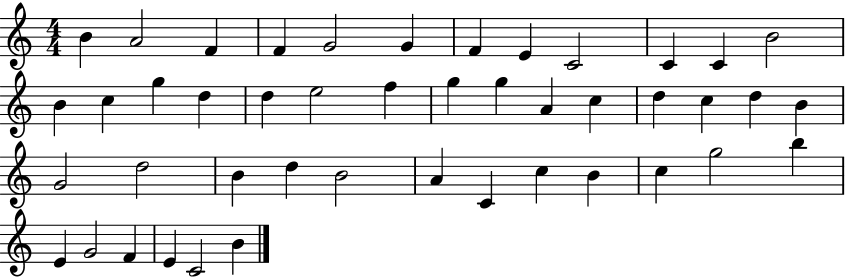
B4/q A4/h F4/q F4/q G4/h G4/q F4/q E4/q C4/h C4/q C4/q B4/h B4/q C5/q G5/q D5/q D5/q E5/h F5/q G5/q G5/q A4/q C5/q D5/q C5/q D5/q B4/q G4/h D5/h B4/q D5/q B4/h A4/q C4/q C5/q B4/q C5/q G5/h B5/q E4/q G4/h F4/q E4/q C4/h B4/q